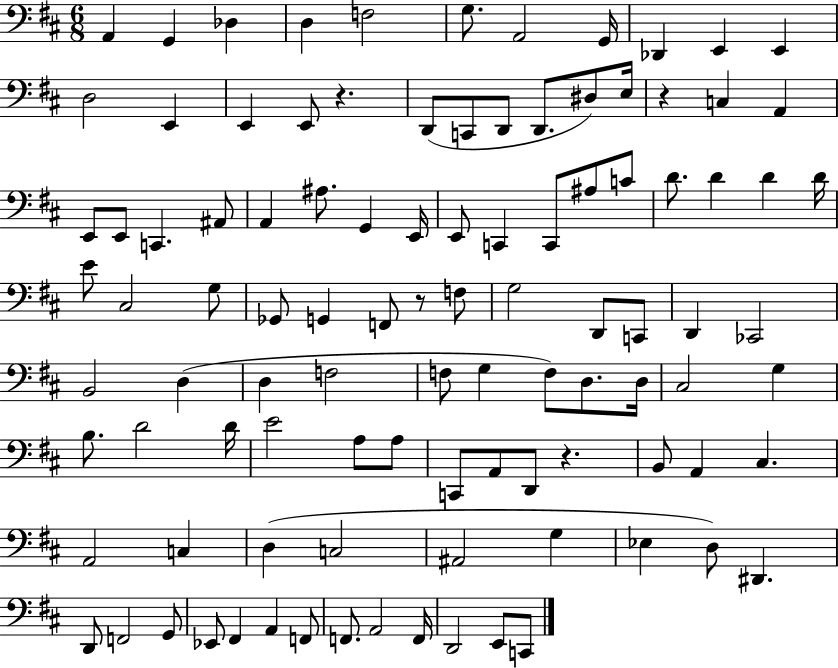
A2/q G2/q Db3/q D3/q F3/h G3/e. A2/h G2/s Db2/q E2/q E2/q D3/h E2/q E2/q E2/e R/q. D2/e C2/e D2/e D2/e. D#3/e E3/s R/q C3/q A2/q E2/e E2/e C2/q. A#2/e A2/q A#3/e. G2/q E2/s E2/e C2/q C2/e A#3/e C4/e D4/e. D4/q D4/q D4/s E4/e C#3/h G3/e Gb2/e G2/q F2/e R/e F3/e G3/h D2/e C2/e D2/q Cb2/h B2/h D3/q D3/q F3/h F3/e G3/q F3/e D3/e. D3/s C#3/h G3/q B3/e. D4/h D4/s E4/h A3/e A3/e C2/e A2/e D2/e R/q. B2/e A2/q C#3/q. A2/h C3/q D3/q C3/h A#2/h G3/q Eb3/q D3/e D#2/q. D2/e F2/h G2/e Eb2/e F#2/q A2/q F2/e F2/e. A2/h F2/s D2/h E2/e C2/e